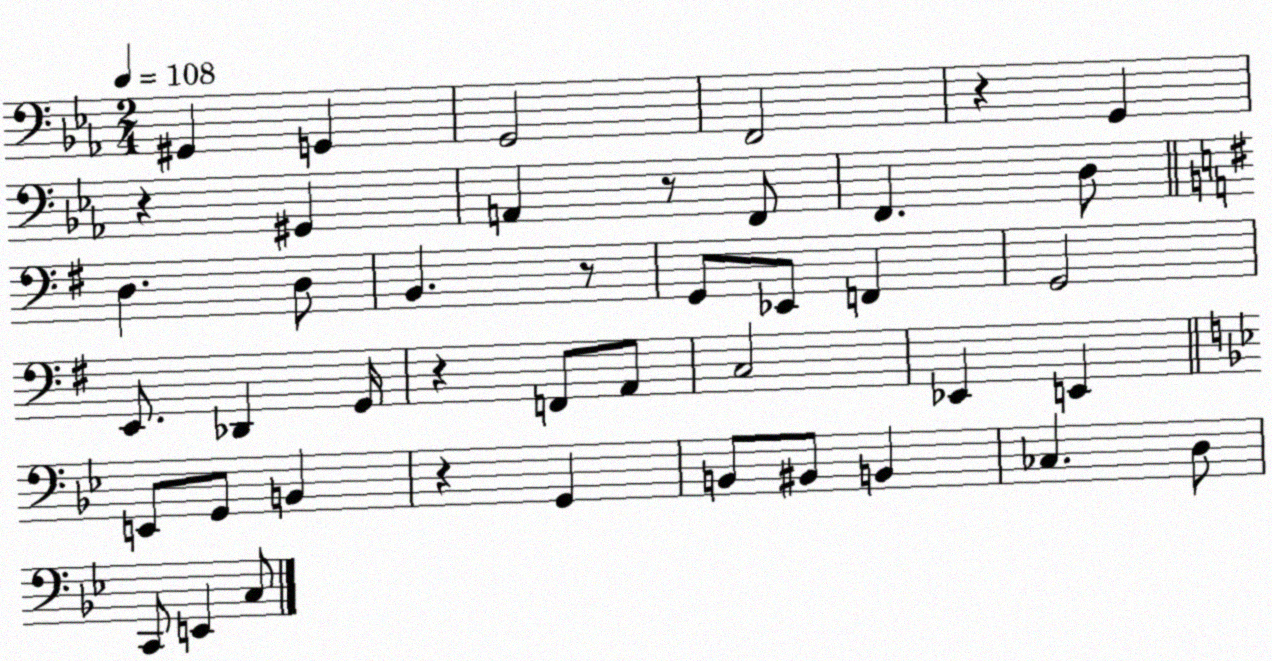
X:1
T:
M:2/4
L:1/8
Q:1/4=108
K:Eb clef=bass
^G,,2 =G,,2 | G,,4 | F,,4 | z2 G,,2 |
z2 ^G,,2 | =A,,2 z F,, | F,,3 D, ||
K:G clef=bass
D,3 D, | B,,3 z | G,, _E,, =F,,2 | G,,4 |
E,,3/2 _D,,2 G,,/2 | z2 =F,, A,, | C,4 | _E,,2 =E,,2 ||
K:Gm clef=bass
=E,, G,, =B,,2 | z2 G,,2 | =B,, ^B,, =B,,2 | _C,3 D, |
C,, =E,,2 C, |]